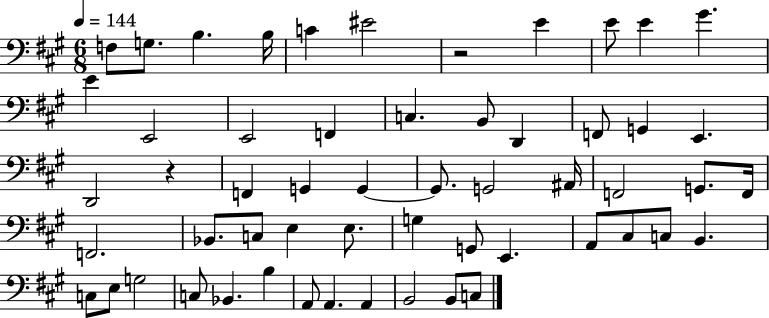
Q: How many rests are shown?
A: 2